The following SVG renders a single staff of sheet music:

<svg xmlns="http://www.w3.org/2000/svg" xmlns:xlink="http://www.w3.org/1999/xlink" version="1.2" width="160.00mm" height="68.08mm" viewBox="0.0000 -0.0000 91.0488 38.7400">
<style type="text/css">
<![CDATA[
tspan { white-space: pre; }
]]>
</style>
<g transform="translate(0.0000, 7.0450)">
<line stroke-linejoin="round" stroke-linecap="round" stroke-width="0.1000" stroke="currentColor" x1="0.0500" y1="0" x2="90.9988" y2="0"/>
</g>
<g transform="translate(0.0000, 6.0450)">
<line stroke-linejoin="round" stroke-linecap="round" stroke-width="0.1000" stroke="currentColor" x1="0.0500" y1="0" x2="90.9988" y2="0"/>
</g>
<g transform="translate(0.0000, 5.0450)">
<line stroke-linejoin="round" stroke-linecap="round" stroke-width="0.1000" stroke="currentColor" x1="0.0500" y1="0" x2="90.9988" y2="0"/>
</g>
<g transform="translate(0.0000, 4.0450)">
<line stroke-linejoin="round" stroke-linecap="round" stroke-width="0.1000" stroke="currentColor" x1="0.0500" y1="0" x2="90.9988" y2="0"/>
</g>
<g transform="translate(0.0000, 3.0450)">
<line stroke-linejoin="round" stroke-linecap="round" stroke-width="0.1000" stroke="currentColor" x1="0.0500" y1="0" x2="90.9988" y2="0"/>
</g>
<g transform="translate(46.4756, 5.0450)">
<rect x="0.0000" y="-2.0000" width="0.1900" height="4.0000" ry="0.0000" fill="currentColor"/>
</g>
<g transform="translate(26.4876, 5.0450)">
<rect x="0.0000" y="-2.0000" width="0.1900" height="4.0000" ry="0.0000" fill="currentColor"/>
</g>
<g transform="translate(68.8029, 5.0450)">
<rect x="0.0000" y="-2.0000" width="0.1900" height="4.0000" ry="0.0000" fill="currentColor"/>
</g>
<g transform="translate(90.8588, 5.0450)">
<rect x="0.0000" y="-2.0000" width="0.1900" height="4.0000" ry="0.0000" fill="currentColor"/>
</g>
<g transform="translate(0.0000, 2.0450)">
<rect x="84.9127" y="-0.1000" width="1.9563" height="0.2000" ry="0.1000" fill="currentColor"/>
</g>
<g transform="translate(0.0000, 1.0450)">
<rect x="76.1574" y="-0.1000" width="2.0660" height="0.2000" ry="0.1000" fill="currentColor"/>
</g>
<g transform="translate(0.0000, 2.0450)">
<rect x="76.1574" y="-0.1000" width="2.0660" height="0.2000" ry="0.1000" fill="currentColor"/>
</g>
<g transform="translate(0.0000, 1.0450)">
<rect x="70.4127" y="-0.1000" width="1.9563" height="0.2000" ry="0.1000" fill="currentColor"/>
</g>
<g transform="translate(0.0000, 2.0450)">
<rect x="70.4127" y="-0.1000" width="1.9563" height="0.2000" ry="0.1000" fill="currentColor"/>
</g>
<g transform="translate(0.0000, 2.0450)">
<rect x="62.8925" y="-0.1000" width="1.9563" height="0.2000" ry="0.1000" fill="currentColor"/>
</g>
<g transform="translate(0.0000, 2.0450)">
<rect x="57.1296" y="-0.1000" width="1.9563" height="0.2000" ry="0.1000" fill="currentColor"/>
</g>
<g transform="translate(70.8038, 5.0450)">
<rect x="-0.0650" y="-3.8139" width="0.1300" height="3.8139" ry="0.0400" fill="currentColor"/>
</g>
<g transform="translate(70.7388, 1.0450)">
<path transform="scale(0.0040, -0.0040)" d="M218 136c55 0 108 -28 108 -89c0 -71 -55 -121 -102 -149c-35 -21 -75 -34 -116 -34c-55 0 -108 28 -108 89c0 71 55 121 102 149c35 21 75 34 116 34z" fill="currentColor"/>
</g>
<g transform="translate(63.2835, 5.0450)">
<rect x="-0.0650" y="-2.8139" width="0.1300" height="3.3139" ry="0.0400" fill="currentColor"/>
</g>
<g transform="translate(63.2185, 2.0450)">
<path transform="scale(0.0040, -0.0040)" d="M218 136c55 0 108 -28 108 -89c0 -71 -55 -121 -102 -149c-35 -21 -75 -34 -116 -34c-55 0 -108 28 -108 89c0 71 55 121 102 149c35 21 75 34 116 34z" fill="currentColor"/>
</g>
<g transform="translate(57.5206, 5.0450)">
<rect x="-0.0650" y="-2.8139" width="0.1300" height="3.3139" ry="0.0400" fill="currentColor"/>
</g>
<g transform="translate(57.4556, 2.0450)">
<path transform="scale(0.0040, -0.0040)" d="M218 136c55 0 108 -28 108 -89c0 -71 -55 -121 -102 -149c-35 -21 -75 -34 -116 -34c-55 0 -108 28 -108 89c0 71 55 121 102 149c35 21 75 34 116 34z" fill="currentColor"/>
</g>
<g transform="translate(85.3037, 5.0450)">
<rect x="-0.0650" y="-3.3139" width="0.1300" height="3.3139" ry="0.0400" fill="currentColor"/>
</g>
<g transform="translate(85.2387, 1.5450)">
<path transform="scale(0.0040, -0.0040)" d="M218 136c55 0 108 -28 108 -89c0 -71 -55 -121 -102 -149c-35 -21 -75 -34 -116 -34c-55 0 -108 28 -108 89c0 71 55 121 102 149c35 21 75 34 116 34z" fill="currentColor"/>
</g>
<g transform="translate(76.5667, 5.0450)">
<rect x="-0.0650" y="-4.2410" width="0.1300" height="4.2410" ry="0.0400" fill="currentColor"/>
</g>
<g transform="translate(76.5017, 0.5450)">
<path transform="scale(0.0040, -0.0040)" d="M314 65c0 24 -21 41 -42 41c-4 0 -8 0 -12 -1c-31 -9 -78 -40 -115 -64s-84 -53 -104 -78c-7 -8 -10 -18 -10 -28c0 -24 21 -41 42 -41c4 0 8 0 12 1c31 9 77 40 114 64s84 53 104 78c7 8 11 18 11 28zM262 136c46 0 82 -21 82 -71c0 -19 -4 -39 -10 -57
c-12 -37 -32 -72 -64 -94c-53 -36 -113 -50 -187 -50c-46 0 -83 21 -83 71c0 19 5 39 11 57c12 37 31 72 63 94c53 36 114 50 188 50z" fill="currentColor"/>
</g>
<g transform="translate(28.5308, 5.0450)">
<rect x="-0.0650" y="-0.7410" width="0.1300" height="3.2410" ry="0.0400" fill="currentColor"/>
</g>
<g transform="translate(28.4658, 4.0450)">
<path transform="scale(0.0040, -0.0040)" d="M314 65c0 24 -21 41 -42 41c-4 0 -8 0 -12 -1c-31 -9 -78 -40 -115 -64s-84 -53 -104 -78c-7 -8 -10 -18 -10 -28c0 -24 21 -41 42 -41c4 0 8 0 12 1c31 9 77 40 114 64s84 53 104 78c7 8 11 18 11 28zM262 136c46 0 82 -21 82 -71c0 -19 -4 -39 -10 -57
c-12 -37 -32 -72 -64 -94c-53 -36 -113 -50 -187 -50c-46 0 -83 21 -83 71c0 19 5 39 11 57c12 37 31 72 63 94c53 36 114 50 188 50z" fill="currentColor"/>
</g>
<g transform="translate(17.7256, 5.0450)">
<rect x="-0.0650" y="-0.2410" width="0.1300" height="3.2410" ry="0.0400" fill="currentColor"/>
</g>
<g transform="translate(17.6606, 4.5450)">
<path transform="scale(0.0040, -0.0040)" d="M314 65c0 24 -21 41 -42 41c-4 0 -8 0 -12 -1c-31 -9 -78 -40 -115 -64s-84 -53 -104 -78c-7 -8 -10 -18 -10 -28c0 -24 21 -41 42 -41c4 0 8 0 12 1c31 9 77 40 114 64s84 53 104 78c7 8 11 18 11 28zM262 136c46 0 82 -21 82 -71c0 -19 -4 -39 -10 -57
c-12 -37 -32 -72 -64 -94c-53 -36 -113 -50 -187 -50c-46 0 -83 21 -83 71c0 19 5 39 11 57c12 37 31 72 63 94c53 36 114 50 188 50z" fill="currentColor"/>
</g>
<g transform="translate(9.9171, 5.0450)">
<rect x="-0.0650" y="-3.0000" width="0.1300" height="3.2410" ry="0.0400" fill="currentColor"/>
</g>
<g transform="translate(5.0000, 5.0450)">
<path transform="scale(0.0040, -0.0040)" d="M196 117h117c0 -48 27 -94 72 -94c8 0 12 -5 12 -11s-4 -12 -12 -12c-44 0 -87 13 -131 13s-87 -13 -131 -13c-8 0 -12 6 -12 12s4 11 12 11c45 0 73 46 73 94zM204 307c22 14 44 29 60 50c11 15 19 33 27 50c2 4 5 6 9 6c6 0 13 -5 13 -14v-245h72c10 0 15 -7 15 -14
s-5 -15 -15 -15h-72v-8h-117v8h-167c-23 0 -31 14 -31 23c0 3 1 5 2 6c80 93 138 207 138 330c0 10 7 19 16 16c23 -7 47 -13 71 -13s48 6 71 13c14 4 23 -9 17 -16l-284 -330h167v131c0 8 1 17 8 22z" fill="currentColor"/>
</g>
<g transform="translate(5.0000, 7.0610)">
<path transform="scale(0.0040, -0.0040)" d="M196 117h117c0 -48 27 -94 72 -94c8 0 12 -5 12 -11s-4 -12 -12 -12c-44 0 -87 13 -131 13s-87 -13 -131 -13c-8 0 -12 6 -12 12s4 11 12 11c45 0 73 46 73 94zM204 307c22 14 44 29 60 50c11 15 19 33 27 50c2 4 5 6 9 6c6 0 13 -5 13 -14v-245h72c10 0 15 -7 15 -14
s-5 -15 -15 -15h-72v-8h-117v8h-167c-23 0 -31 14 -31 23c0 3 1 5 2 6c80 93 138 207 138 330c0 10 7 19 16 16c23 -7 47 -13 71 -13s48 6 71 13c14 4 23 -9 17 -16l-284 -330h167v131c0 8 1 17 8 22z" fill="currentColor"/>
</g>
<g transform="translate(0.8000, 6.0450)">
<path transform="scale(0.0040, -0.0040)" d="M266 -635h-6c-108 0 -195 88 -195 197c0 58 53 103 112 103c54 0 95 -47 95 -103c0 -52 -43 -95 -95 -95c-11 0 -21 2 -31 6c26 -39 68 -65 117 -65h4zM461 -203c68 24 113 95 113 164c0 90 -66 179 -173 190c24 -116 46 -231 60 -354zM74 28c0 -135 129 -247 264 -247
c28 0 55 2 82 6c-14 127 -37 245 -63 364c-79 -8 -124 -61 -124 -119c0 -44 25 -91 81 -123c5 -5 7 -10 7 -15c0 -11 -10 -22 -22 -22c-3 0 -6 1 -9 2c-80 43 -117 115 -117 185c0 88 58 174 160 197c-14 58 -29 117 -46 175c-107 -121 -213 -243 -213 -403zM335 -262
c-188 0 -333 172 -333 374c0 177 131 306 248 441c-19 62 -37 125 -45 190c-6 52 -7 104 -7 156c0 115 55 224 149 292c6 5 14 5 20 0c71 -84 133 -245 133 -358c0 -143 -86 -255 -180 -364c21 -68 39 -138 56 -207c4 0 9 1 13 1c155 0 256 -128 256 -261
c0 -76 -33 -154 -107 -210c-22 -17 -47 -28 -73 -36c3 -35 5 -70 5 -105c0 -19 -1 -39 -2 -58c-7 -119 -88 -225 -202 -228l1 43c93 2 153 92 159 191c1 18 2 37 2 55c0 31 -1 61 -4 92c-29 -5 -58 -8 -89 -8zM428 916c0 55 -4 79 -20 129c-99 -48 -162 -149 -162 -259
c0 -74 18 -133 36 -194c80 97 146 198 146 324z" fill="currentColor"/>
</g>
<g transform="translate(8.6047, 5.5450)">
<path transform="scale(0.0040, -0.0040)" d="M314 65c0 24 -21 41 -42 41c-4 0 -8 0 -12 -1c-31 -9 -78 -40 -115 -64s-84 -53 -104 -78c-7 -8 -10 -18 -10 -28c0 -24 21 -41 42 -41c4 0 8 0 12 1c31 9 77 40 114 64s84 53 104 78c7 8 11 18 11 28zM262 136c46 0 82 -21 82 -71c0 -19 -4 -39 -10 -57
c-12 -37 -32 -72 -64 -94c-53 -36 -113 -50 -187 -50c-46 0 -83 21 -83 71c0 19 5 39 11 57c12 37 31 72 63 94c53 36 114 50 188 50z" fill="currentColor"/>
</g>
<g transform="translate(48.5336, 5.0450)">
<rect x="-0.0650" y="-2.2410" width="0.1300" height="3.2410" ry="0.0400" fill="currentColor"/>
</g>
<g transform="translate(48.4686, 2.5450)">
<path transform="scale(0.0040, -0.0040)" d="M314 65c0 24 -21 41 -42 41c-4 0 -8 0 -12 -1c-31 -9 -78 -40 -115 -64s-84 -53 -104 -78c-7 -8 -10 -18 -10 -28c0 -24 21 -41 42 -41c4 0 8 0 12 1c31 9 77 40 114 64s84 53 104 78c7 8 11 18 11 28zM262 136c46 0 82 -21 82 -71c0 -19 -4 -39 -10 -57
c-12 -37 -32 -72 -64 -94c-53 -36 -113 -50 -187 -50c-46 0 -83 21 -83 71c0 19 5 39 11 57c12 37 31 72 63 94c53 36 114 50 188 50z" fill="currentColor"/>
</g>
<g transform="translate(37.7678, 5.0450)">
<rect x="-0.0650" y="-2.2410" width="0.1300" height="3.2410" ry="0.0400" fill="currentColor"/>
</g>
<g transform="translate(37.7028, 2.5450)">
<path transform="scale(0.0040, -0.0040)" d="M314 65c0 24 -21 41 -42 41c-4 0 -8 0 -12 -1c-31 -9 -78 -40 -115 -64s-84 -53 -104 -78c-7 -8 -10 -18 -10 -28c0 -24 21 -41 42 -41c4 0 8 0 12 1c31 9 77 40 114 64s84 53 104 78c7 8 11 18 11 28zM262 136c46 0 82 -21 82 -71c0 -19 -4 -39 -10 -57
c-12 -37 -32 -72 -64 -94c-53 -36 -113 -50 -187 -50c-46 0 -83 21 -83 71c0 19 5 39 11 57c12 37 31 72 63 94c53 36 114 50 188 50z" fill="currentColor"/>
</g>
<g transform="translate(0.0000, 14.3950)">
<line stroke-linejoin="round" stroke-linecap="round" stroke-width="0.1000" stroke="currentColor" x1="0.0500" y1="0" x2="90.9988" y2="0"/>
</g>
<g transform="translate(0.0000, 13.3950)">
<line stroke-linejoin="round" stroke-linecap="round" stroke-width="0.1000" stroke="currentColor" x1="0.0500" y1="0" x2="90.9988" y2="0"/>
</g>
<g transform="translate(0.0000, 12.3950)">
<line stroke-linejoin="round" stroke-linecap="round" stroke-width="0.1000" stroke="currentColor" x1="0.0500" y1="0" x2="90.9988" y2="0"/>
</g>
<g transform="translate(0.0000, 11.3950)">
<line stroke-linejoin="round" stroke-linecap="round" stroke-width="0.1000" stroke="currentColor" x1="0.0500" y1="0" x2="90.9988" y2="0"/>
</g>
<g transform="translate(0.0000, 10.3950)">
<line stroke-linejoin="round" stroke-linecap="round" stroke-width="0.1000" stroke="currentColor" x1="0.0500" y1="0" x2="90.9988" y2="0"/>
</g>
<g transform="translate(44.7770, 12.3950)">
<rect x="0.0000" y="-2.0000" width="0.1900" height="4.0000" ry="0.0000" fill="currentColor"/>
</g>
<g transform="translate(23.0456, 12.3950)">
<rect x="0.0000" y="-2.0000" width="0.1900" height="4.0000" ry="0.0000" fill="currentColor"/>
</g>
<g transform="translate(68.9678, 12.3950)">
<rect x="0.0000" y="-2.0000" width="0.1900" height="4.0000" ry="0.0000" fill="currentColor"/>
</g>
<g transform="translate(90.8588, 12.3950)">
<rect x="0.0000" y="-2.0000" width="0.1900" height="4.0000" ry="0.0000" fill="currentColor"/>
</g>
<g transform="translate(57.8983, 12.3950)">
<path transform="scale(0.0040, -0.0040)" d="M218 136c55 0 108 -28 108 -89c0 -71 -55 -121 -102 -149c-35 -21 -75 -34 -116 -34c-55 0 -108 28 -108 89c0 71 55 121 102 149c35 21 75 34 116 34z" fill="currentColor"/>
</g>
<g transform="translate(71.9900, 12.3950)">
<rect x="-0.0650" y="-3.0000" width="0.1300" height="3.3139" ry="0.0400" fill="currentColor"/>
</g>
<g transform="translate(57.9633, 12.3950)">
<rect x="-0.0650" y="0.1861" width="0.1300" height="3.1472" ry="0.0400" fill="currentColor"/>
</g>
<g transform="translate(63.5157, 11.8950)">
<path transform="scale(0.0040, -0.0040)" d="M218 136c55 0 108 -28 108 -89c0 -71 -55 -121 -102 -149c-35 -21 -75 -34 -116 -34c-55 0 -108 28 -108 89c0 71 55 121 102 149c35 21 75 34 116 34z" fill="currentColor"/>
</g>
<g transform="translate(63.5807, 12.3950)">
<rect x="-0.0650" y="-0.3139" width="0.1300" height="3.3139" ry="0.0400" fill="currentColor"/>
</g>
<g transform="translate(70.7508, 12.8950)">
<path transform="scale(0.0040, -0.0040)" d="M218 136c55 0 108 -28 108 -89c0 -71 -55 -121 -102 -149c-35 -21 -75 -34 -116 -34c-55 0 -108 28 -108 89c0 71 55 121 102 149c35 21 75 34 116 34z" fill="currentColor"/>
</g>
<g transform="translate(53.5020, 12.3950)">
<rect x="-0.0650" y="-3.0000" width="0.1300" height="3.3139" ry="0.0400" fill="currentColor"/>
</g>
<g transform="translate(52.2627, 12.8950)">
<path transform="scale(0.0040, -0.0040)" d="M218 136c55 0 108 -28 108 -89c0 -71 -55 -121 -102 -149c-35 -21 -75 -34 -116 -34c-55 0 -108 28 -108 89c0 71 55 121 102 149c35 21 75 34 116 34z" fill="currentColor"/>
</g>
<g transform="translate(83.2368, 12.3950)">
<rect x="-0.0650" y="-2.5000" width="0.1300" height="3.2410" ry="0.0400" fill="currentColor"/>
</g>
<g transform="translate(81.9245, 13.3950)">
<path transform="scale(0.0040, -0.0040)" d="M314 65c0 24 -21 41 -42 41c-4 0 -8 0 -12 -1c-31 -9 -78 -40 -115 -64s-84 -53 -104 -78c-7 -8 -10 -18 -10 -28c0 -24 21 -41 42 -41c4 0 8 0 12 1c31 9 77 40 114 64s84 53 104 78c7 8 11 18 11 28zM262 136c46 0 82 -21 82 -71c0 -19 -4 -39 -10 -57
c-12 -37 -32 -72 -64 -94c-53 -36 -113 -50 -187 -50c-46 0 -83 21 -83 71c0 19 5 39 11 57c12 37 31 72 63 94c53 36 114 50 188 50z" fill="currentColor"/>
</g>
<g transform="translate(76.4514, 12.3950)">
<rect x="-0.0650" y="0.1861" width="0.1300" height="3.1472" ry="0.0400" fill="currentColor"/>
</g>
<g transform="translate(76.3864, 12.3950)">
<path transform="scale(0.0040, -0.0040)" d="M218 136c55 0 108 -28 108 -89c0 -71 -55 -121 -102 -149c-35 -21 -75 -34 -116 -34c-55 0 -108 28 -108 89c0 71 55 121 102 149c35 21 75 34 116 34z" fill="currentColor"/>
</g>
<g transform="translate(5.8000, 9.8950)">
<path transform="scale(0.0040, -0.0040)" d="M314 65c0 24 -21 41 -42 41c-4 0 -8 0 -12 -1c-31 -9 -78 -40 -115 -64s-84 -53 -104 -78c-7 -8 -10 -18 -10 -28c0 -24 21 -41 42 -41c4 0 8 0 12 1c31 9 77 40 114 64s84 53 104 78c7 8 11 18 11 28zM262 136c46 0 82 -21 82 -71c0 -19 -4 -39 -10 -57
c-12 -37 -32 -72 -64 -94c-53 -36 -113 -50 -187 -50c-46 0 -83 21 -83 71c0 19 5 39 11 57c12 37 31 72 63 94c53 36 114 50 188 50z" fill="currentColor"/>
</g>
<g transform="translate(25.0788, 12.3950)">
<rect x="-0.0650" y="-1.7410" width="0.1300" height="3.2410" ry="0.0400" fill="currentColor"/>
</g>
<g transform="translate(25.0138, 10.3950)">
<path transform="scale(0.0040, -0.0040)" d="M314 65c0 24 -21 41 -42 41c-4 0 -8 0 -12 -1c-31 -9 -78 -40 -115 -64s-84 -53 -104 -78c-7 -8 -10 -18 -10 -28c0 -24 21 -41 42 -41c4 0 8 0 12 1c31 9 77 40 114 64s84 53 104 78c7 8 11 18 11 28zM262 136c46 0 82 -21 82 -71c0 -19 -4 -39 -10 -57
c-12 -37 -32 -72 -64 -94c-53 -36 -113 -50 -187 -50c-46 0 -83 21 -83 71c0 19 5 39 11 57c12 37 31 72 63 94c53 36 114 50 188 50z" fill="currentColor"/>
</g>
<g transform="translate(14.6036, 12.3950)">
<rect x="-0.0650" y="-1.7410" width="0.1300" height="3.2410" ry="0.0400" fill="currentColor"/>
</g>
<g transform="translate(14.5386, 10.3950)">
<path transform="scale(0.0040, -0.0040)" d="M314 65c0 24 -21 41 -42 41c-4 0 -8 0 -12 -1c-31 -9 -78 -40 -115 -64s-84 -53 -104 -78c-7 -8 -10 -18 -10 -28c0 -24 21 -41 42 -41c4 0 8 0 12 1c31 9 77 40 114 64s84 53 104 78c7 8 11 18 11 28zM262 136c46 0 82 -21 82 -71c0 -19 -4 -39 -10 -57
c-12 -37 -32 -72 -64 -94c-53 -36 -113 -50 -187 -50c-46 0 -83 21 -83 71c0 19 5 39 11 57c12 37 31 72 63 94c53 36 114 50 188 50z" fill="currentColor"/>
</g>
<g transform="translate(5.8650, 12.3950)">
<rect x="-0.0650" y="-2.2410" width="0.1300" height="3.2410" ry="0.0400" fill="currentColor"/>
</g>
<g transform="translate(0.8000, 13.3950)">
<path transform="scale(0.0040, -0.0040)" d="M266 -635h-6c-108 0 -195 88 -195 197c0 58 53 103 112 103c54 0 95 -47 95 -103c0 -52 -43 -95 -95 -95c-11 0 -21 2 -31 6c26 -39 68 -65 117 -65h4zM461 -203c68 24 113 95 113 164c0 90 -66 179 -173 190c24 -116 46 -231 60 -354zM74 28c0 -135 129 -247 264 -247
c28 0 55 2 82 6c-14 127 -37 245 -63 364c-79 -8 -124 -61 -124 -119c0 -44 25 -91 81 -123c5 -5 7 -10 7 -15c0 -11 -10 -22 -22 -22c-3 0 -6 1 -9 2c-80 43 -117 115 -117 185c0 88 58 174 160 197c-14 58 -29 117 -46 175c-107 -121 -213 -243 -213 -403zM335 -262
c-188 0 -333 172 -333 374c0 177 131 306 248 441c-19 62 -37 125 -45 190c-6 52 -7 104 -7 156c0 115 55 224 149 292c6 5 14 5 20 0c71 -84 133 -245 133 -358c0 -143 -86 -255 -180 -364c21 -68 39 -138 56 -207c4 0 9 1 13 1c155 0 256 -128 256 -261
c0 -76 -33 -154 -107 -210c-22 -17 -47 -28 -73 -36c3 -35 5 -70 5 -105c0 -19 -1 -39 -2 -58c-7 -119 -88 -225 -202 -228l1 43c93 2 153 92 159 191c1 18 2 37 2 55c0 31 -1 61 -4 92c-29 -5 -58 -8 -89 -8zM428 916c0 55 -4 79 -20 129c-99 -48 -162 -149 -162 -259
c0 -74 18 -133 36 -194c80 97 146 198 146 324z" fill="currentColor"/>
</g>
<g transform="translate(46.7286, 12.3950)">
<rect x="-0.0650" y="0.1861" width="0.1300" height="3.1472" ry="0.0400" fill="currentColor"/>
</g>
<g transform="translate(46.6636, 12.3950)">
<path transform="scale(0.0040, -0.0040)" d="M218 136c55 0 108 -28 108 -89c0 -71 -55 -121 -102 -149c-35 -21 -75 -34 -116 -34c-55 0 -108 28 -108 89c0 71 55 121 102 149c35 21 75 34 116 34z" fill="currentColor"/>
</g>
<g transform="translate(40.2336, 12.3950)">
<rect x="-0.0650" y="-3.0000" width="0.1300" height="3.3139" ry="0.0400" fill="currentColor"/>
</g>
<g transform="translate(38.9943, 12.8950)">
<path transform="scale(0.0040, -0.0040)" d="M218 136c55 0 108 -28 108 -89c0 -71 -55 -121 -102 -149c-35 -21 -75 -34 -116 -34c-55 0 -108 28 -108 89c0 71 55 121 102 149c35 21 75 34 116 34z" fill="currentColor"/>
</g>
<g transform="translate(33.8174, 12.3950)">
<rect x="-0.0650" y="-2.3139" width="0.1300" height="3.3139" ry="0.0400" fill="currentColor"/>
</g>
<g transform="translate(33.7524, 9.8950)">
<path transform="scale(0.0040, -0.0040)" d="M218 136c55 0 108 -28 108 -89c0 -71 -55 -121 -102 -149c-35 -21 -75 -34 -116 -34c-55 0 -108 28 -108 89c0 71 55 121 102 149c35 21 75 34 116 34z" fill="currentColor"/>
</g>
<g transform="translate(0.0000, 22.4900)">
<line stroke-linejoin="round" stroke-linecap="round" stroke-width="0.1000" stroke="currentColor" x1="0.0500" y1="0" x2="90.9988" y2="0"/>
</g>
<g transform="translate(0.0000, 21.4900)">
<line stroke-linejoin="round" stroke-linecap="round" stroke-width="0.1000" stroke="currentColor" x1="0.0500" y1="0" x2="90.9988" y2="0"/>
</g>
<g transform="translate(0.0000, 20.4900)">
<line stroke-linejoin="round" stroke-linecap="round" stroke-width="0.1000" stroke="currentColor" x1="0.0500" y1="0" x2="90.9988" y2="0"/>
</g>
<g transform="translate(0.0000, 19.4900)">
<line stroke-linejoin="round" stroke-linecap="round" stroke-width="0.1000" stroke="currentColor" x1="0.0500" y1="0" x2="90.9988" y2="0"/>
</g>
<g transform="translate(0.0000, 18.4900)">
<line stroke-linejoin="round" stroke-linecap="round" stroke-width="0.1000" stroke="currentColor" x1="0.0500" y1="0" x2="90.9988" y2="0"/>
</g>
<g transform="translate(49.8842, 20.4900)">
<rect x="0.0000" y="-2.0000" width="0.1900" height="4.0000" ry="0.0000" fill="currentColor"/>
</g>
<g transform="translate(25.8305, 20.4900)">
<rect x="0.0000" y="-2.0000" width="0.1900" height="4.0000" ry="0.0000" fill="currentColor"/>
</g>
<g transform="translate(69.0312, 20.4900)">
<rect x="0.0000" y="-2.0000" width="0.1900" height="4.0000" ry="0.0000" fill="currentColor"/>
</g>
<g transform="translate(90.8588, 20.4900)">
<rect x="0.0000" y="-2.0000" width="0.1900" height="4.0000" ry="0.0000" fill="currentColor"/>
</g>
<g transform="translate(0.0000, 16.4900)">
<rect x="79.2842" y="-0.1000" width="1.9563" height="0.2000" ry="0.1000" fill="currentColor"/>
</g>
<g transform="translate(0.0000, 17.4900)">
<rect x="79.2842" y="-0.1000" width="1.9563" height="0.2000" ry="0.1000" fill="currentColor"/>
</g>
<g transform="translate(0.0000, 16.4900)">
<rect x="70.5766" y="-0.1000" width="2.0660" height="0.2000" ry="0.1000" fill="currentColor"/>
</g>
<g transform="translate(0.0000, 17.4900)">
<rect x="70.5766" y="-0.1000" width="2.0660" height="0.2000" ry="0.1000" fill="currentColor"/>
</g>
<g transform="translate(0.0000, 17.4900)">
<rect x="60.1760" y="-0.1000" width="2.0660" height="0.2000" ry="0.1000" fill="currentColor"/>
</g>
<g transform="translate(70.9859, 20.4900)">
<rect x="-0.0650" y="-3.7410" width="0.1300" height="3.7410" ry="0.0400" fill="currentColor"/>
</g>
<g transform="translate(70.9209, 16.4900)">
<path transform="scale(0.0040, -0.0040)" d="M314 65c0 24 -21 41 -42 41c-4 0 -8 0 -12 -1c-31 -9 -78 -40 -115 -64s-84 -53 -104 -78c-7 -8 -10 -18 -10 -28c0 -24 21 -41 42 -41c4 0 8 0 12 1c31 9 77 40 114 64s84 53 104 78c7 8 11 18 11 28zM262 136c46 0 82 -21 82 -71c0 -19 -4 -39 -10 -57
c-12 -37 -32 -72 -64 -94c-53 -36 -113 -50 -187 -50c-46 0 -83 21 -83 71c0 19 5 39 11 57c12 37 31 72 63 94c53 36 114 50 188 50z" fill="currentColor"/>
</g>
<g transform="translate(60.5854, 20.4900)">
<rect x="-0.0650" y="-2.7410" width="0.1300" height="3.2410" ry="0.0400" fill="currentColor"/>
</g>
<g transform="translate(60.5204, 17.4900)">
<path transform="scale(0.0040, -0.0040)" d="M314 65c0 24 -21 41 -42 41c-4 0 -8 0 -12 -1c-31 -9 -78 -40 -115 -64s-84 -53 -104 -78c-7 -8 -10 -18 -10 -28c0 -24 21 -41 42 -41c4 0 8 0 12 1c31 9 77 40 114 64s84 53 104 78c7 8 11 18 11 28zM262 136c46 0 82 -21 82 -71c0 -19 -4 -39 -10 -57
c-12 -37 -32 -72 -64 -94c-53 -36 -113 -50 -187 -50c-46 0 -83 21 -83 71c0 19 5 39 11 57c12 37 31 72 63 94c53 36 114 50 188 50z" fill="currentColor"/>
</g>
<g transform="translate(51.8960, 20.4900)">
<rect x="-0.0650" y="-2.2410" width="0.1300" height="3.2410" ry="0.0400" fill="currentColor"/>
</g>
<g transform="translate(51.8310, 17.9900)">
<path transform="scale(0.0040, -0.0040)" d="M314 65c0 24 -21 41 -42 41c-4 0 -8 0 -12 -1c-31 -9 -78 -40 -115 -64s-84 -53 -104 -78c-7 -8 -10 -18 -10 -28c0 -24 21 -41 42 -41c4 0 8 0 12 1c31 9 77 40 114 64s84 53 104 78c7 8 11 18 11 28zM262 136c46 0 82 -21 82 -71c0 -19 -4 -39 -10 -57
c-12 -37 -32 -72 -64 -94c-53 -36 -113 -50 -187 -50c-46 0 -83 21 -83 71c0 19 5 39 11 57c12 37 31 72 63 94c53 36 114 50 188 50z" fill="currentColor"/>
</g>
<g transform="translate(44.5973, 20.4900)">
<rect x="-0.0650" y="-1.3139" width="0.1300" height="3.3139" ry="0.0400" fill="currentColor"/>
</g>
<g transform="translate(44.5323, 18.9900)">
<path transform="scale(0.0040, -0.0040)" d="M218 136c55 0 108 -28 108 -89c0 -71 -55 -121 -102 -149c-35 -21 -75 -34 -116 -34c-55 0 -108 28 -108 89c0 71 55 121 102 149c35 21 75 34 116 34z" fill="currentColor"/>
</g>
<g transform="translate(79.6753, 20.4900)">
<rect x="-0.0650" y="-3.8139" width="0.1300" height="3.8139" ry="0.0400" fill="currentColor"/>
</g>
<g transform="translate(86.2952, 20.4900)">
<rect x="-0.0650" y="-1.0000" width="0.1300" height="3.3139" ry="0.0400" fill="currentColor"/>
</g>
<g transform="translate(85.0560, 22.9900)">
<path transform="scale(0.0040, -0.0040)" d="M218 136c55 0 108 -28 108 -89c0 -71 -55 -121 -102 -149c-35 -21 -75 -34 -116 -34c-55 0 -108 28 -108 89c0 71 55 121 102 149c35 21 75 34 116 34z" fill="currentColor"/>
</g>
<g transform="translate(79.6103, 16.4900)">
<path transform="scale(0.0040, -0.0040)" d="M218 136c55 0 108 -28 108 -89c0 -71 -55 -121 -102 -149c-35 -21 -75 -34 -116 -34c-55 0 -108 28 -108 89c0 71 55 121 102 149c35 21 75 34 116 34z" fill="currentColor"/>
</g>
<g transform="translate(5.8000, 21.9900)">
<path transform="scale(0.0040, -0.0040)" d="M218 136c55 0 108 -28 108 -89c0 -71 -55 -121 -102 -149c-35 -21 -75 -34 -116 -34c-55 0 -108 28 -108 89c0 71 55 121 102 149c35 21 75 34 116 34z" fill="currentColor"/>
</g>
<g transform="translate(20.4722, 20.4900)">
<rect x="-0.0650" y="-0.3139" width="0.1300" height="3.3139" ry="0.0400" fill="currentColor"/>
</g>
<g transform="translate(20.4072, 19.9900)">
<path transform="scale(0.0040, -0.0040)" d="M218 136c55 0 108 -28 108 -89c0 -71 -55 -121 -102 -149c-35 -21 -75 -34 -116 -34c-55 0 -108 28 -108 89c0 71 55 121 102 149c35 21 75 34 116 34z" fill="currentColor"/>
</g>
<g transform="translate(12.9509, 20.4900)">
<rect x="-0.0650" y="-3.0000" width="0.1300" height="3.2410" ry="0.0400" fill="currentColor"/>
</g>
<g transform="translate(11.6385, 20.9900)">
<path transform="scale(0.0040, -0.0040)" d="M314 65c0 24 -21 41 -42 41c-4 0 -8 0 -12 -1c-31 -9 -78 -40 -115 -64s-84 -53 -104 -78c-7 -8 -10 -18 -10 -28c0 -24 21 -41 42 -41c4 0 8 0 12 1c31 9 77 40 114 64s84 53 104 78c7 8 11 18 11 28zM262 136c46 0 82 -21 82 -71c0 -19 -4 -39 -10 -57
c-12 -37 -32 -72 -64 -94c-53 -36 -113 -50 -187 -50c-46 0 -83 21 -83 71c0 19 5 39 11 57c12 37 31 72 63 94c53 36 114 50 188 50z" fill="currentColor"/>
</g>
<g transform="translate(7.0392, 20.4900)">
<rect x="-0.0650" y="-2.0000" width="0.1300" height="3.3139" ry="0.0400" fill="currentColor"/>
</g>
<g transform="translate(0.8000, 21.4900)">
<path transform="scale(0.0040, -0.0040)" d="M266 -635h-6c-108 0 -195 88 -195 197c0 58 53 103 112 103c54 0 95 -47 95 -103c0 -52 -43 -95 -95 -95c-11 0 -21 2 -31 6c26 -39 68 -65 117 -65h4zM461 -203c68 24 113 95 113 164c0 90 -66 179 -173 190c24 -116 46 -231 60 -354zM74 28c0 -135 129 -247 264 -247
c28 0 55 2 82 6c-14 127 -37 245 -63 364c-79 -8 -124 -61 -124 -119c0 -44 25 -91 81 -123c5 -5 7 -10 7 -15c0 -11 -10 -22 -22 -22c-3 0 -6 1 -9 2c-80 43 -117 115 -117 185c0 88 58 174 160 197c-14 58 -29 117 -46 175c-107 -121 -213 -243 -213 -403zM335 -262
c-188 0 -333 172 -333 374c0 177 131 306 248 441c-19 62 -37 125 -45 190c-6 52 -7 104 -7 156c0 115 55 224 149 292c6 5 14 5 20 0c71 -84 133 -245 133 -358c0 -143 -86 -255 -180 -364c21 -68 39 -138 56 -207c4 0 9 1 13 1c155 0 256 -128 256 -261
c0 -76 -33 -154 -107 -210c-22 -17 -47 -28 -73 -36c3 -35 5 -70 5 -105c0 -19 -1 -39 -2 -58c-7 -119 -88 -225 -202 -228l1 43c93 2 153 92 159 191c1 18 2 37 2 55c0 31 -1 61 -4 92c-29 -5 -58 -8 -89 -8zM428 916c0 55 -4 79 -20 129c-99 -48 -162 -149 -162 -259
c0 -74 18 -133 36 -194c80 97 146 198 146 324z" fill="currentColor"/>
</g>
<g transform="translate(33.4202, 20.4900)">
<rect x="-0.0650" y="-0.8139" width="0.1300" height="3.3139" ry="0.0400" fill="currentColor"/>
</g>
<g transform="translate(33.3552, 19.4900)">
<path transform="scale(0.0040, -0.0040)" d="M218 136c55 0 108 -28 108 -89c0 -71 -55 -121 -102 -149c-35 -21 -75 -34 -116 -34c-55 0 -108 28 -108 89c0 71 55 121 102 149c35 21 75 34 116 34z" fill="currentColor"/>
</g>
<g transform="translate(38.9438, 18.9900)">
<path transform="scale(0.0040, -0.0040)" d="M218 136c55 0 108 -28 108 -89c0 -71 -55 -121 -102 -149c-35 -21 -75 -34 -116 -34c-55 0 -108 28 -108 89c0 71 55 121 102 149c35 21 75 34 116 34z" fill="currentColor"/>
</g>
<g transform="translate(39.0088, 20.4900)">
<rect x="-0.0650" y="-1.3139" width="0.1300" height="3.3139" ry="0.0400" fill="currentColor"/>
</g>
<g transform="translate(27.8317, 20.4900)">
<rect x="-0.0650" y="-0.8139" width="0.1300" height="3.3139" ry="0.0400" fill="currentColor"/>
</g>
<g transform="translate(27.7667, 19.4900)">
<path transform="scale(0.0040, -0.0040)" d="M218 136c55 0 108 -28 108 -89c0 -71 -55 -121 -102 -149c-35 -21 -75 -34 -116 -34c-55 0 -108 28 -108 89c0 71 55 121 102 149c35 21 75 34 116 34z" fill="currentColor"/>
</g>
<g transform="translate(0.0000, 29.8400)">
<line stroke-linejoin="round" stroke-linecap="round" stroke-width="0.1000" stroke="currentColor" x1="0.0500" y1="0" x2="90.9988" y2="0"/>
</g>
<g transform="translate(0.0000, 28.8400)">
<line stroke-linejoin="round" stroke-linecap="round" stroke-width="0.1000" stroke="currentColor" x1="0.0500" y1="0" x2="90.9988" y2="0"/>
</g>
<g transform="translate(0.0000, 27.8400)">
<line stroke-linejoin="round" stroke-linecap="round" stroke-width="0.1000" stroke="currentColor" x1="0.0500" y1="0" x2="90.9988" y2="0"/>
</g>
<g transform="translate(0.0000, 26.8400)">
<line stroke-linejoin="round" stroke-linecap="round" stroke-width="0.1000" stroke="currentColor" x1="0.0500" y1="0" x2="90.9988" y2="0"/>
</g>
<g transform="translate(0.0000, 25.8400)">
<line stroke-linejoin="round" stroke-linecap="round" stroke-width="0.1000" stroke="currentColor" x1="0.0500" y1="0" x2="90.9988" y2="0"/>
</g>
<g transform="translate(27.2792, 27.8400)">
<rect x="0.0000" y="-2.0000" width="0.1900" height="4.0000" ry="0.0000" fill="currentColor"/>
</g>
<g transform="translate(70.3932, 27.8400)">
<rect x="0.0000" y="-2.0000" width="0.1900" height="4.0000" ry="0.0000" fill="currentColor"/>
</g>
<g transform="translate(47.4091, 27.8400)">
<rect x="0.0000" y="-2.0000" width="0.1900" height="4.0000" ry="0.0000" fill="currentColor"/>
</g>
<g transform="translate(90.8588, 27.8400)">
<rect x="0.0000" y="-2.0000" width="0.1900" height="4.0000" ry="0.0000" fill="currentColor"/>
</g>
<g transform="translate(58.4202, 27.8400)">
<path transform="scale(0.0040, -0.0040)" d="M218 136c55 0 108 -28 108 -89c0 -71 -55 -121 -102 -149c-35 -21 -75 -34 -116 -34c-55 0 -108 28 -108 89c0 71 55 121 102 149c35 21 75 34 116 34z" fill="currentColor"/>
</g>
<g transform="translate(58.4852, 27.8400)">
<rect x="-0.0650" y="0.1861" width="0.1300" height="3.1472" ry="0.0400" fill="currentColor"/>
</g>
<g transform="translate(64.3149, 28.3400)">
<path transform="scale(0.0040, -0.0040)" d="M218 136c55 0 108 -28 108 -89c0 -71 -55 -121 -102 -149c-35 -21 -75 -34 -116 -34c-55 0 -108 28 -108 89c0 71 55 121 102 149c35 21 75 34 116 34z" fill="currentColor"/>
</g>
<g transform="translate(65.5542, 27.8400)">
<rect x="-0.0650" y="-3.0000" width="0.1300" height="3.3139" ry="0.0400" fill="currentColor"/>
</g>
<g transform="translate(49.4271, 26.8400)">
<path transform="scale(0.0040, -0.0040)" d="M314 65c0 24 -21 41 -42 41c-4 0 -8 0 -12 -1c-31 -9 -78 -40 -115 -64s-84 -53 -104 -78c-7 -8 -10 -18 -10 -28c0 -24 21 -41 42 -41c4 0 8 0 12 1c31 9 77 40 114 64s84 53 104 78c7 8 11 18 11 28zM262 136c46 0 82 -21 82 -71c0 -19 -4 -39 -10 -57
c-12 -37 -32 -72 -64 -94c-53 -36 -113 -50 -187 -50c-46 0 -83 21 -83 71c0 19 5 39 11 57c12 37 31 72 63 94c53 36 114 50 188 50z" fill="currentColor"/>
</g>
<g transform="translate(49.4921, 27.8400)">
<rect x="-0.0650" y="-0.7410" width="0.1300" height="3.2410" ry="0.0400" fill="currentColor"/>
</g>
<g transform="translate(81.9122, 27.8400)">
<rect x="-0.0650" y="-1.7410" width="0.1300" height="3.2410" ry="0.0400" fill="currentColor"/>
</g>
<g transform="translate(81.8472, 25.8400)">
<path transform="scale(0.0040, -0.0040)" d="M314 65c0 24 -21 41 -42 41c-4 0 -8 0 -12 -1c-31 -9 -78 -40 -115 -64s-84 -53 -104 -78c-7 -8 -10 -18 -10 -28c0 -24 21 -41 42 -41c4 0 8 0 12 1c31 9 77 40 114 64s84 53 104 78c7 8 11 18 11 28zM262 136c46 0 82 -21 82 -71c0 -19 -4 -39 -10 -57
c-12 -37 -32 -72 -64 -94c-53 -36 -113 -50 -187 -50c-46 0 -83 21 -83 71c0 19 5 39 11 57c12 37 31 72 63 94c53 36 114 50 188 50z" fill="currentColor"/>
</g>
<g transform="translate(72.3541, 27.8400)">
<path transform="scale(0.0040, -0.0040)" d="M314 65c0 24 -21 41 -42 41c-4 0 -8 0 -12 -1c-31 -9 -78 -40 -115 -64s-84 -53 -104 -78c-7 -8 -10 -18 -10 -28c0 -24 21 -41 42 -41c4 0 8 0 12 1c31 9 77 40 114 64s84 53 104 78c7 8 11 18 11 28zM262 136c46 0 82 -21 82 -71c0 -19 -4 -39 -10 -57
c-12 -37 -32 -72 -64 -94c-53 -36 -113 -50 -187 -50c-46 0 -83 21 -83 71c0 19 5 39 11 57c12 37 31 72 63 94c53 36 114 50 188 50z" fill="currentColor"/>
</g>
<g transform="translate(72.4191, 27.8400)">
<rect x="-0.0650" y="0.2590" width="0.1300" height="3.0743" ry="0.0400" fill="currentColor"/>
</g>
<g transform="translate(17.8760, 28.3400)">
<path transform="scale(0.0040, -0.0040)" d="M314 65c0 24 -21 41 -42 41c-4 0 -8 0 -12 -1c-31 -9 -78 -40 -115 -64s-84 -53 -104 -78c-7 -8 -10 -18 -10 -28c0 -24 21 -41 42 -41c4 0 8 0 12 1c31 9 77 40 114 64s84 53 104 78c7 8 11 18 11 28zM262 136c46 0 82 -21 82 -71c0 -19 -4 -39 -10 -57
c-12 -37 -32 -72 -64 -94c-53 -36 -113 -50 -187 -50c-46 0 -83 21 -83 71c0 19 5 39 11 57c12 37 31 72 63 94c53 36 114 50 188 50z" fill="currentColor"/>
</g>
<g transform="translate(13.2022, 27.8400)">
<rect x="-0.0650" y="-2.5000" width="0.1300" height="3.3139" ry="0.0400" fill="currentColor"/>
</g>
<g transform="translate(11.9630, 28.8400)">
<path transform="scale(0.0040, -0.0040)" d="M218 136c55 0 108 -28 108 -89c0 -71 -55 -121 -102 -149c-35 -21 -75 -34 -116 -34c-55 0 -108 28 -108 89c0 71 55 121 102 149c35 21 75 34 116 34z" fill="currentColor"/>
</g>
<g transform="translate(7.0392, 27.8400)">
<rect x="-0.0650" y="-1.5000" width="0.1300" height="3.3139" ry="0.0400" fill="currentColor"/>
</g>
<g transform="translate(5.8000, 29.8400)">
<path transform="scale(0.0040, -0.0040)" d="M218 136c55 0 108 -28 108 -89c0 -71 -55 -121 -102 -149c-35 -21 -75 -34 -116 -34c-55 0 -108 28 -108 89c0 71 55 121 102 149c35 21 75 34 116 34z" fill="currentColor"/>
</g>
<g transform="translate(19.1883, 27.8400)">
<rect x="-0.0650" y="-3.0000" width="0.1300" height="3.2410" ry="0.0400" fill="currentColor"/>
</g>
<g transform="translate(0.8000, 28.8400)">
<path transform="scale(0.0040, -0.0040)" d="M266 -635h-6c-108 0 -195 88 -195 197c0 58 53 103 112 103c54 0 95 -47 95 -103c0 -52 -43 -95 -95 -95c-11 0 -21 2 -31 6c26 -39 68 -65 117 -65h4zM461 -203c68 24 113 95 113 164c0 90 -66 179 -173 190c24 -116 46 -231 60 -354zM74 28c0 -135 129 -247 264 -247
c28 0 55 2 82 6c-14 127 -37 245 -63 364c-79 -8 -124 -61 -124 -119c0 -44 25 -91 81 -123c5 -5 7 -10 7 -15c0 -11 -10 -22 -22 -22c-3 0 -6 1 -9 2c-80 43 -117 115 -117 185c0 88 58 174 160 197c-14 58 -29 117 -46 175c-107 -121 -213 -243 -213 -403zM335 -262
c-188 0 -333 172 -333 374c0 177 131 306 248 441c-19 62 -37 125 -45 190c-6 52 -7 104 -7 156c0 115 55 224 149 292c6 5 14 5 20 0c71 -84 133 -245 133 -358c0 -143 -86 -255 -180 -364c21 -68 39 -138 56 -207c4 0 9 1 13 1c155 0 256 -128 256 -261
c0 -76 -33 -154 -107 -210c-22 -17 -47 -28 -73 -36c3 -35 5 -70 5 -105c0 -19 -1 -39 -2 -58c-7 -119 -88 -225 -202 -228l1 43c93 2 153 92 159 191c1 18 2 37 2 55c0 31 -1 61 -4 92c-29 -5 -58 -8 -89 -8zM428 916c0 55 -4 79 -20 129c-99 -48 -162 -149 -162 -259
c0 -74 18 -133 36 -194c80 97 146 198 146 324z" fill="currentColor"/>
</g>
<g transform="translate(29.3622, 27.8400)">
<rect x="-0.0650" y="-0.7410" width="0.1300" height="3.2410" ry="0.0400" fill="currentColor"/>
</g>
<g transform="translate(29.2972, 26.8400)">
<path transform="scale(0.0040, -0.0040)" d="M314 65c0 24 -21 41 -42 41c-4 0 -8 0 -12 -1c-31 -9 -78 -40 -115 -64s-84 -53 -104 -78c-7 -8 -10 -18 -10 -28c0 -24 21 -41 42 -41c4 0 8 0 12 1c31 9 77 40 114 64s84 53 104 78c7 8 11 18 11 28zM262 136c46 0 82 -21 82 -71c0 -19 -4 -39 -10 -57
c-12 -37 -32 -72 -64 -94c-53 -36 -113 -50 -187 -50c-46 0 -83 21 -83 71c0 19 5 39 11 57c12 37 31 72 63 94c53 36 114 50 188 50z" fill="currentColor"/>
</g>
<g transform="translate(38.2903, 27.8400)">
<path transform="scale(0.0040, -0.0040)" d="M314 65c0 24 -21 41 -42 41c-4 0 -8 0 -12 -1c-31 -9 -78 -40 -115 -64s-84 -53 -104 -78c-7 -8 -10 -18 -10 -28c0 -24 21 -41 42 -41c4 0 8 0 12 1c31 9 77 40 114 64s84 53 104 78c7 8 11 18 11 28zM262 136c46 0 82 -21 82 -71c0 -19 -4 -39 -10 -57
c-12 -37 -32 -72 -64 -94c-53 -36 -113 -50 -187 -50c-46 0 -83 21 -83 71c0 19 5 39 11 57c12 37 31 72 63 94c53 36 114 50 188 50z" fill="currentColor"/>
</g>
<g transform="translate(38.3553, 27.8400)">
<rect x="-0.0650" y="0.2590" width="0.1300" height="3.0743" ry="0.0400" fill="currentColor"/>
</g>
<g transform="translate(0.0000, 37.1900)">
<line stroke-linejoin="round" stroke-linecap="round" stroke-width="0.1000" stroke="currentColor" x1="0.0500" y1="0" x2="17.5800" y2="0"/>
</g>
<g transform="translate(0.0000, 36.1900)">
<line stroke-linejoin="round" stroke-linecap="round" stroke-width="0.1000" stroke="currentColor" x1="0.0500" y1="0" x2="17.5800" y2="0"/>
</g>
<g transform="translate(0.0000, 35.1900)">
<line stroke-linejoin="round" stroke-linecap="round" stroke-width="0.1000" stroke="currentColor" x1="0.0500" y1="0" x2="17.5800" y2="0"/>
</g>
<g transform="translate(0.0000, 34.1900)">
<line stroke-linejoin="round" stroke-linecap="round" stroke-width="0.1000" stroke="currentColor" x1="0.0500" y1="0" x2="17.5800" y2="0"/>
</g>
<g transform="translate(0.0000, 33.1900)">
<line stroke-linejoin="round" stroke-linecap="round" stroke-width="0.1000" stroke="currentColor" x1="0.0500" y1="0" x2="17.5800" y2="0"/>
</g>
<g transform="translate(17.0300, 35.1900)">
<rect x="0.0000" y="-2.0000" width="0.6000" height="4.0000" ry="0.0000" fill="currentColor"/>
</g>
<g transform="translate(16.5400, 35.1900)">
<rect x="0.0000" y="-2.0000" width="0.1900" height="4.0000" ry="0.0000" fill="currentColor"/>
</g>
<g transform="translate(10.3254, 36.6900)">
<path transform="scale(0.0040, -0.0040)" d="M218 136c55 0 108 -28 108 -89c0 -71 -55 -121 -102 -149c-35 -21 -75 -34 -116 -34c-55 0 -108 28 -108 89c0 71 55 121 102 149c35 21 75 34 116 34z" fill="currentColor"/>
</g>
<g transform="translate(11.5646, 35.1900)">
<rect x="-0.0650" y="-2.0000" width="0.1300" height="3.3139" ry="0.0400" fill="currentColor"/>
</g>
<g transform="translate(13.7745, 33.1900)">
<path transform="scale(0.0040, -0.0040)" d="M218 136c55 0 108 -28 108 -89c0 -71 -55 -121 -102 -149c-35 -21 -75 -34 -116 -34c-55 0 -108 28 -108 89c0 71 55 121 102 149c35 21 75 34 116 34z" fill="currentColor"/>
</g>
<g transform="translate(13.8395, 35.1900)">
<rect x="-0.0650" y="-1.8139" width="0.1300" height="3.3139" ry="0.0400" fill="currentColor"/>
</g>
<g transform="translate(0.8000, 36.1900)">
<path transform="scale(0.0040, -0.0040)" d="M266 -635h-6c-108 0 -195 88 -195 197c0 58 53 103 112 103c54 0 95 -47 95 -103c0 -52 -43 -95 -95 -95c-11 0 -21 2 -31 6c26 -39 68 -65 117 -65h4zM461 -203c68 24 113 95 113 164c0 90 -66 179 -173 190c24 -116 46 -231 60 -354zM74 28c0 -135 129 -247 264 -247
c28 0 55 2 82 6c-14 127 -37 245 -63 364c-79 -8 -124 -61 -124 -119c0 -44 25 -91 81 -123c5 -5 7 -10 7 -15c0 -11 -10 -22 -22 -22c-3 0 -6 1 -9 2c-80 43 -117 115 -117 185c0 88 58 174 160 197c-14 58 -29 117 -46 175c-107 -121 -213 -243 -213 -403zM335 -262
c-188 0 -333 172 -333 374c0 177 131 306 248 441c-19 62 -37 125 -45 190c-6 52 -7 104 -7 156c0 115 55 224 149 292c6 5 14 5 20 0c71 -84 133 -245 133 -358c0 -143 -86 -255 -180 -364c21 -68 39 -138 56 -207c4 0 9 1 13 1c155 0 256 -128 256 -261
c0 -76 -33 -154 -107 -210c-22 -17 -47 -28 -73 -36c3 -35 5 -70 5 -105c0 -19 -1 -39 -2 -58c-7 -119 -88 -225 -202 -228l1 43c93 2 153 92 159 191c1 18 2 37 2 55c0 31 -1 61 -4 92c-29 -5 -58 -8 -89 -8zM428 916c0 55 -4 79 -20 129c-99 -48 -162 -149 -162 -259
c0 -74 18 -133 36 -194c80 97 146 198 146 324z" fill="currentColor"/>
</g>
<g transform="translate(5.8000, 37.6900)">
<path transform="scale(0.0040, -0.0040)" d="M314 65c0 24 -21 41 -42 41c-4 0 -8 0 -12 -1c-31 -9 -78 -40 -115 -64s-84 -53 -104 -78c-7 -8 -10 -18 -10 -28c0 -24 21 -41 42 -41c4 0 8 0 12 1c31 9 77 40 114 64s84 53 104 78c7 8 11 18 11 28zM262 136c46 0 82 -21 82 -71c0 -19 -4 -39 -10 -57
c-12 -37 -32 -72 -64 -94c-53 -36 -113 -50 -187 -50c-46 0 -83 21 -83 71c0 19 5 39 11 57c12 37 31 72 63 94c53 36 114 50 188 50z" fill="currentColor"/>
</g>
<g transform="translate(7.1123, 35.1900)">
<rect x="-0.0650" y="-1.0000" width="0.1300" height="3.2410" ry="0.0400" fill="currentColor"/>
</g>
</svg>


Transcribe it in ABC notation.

X:1
T:
M:4/4
L:1/8
K:C
A4 c4 | d4 g4 | g4 a2 a2 | c'2 d'4 b2 |
g4 f4 | f4 g2 A2 | B2 A2 B2 c2 | A2 B2 G4 |
F2 A4 c2 | d2 d2 e2 e2 | g4 a4 | c'4 c'2 D2 |
E2 G2 A4 | d4 B4 | d4 B2 A2 | B4 f4 |
D4 F2 f2 |]